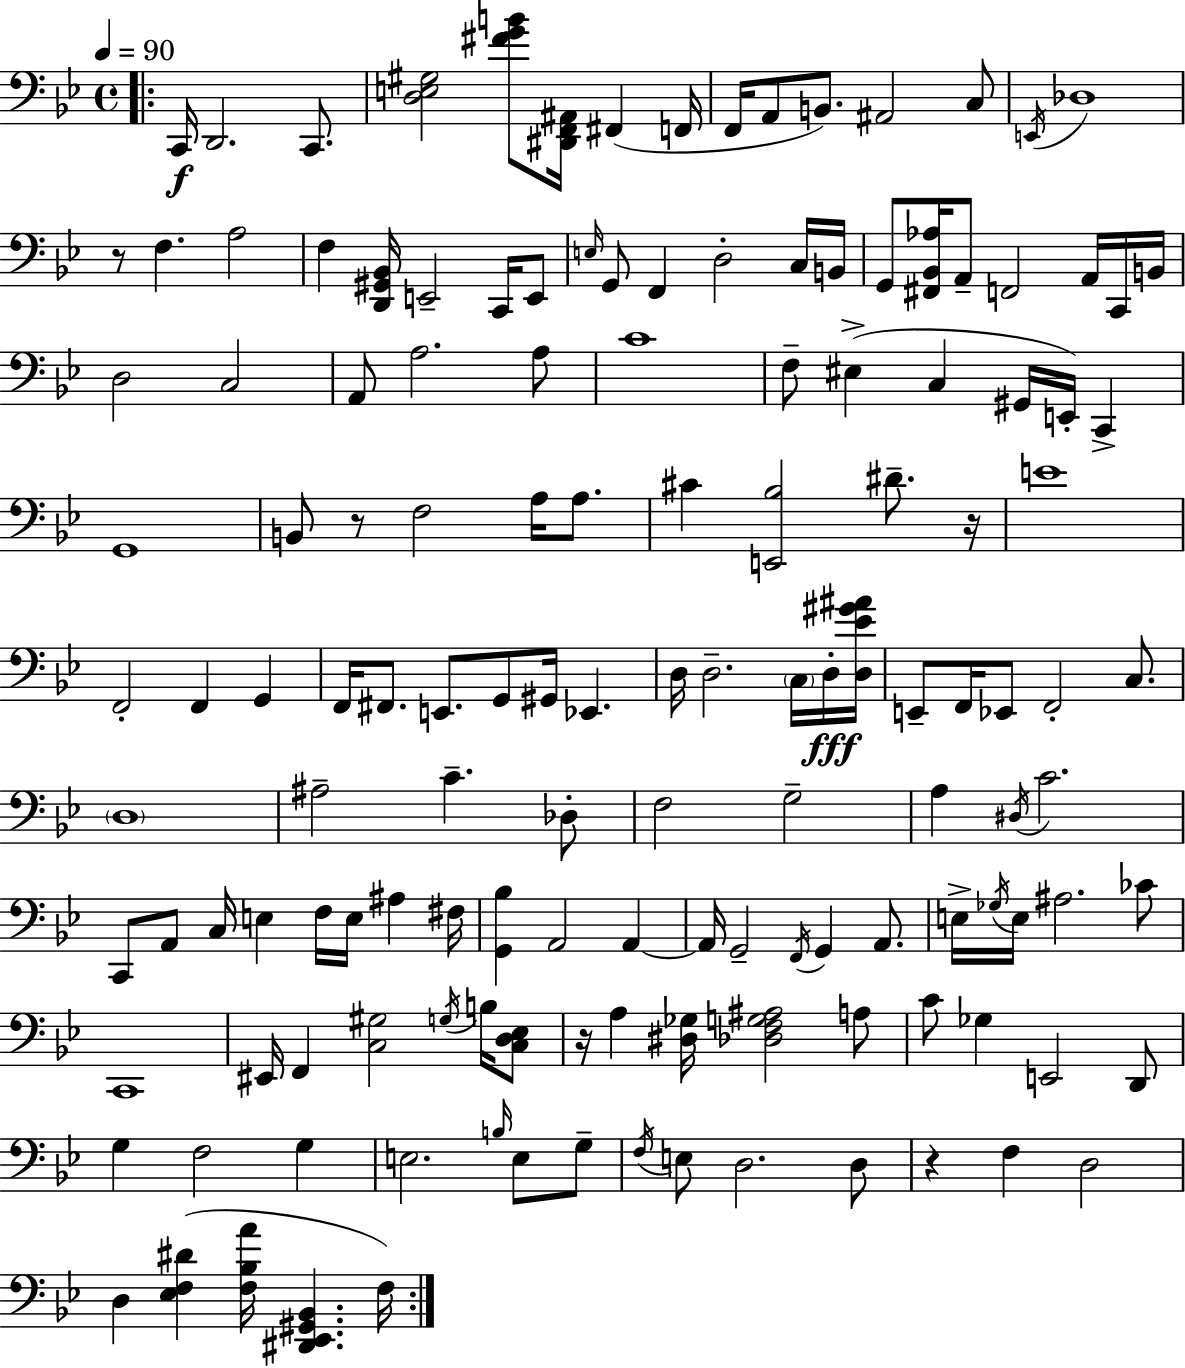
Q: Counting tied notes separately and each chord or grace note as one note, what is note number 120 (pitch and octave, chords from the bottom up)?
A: D2